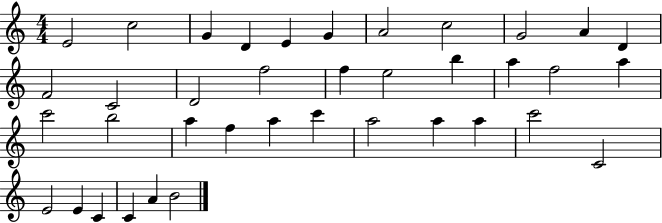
{
  \clef treble
  \numericTimeSignature
  \time 4/4
  \key c \major
  e'2 c''2 | g'4 d'4 e'4 g'4 | a'2 c''2 | g'2 a'4 d'4 | \break f'2 c'2 | d'2 f''2 | f''4 e''2 b''4 | a''4 f''2 a''4 | \break c'''2 b''2 | a''4 f''4 a''4 c'''4 | a''2 a''4 a''4 | c'''2 c'2 | \break e'2 e'4 c'4 | c'4 a'4 b'2 | \bar "|."
}